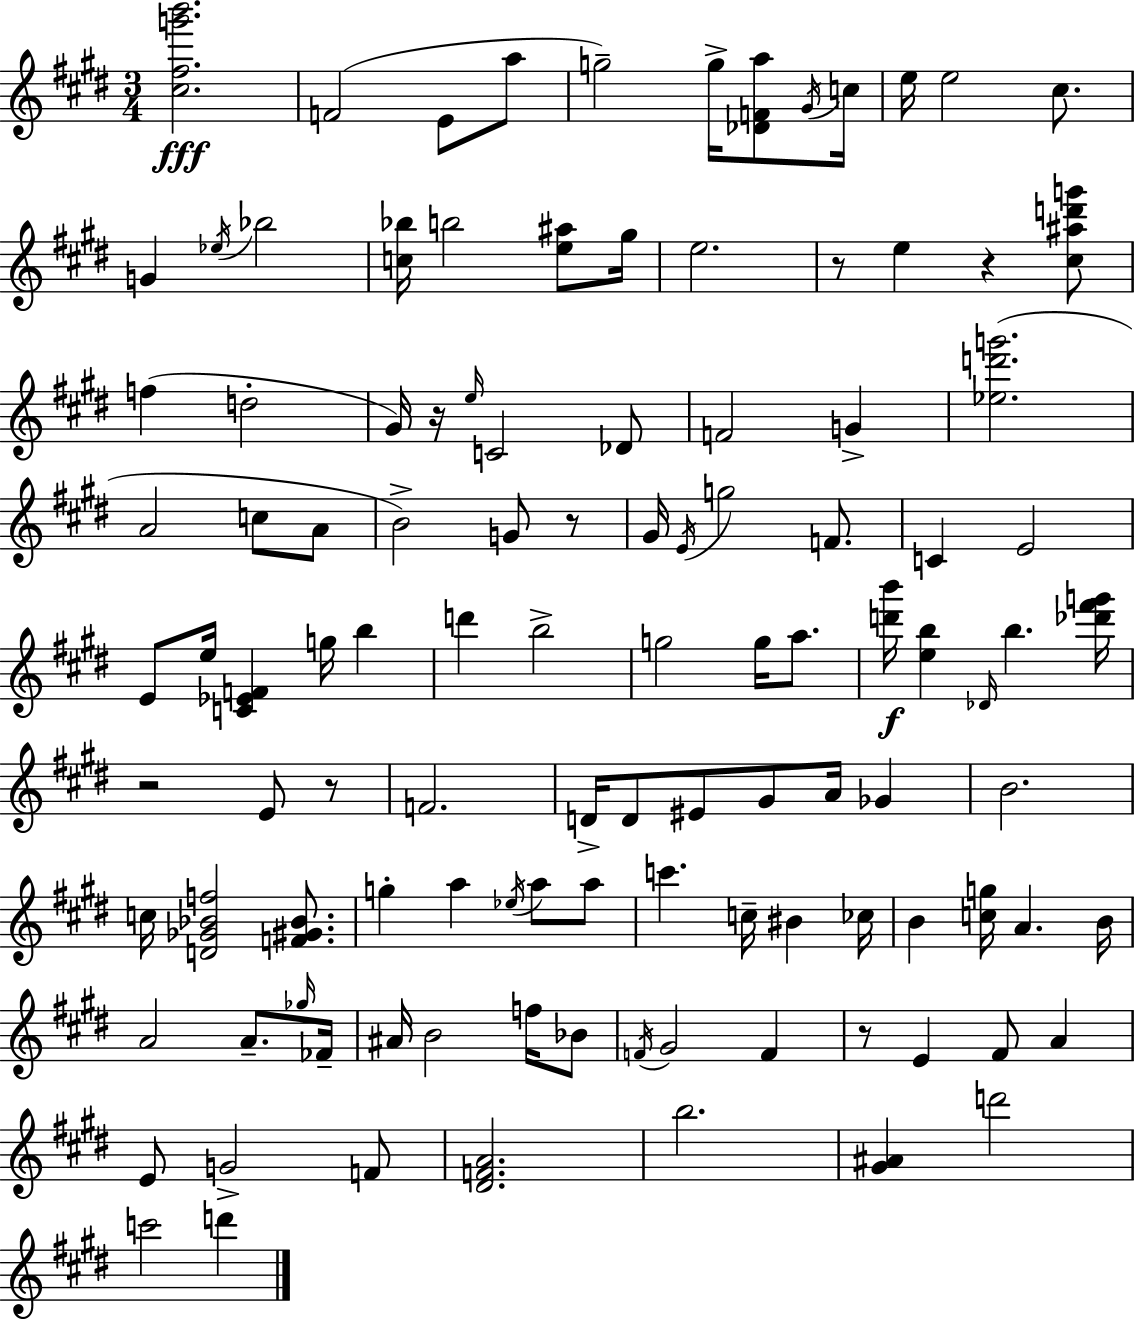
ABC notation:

X:1
T:
M:3/4
L:1/8
K:E
!fff![cf=g'b']6 | (=F4 E a | !tenuto!=g4) !accent!=g/2 [_D=Fa] {/^G/2} =c/2 | e/2 e4 c3/2 |
=G2 {/_e/2} _b4 | [=c_b]/2 =b4 [e^a] g/2 | e6 | z e2 z2 [c^a=d'=g'] |
(=f2 .=d4 | G/2) z/2 {e/2} =C4 _D | =F4 !accent!=G2 | ([_e=d'=g']6 |
A4 =c A | !accent!B4) =G z | G/2 {/E/2} =g4 =F3/2 | =C2 E4 |
E e/2 [=C_E=F]2 =g/2 b2 | =d'2 !accent!b4 | =g4 =g/2 a3/2 | !f![=d'b']/2 [eb]2 {_D/2} b3 [_d'f'=g']/2 |
z4 E z | =F6 | !accent!=D/2 =D ^E G A/2 _G2 | B6 |
=c/2 [=D_G_B=f]4 [=F^G_B]3/2 | .=g2 a2 {/_e/2} a a | =c'3 !tenuto!=c/2 ^B2 _c/2 | B2 [=c=g]/2 A3 B/2 |
A4 !tenuto!A3/2 {_g/2} !tenuto!_F/2 | ^A/2 B4 =f/2 _B | {/=F/2} G4 =F2 | z E2 F A2 |
E !accent!=G4 =F | [D=FA]6 | b6 | [G^A]2 =d'4 |
=c'4 =d'2 |]